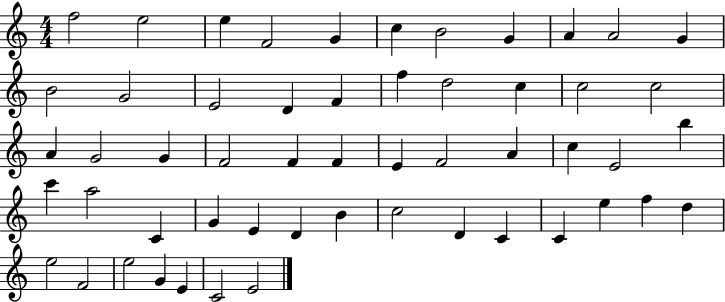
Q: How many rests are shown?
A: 0